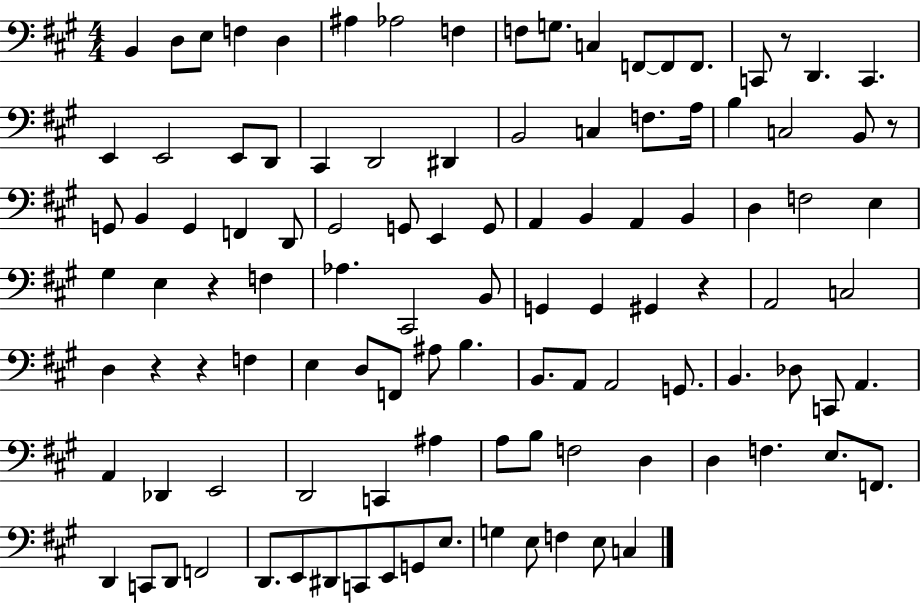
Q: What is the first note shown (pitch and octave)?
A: B2